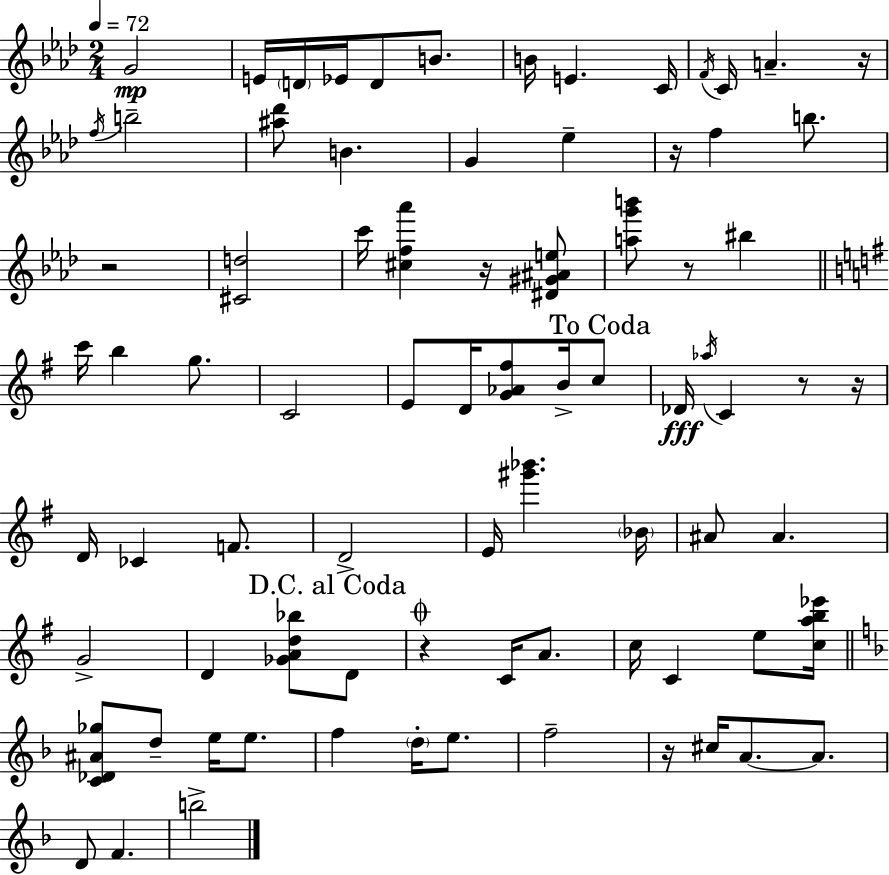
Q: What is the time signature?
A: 2/4